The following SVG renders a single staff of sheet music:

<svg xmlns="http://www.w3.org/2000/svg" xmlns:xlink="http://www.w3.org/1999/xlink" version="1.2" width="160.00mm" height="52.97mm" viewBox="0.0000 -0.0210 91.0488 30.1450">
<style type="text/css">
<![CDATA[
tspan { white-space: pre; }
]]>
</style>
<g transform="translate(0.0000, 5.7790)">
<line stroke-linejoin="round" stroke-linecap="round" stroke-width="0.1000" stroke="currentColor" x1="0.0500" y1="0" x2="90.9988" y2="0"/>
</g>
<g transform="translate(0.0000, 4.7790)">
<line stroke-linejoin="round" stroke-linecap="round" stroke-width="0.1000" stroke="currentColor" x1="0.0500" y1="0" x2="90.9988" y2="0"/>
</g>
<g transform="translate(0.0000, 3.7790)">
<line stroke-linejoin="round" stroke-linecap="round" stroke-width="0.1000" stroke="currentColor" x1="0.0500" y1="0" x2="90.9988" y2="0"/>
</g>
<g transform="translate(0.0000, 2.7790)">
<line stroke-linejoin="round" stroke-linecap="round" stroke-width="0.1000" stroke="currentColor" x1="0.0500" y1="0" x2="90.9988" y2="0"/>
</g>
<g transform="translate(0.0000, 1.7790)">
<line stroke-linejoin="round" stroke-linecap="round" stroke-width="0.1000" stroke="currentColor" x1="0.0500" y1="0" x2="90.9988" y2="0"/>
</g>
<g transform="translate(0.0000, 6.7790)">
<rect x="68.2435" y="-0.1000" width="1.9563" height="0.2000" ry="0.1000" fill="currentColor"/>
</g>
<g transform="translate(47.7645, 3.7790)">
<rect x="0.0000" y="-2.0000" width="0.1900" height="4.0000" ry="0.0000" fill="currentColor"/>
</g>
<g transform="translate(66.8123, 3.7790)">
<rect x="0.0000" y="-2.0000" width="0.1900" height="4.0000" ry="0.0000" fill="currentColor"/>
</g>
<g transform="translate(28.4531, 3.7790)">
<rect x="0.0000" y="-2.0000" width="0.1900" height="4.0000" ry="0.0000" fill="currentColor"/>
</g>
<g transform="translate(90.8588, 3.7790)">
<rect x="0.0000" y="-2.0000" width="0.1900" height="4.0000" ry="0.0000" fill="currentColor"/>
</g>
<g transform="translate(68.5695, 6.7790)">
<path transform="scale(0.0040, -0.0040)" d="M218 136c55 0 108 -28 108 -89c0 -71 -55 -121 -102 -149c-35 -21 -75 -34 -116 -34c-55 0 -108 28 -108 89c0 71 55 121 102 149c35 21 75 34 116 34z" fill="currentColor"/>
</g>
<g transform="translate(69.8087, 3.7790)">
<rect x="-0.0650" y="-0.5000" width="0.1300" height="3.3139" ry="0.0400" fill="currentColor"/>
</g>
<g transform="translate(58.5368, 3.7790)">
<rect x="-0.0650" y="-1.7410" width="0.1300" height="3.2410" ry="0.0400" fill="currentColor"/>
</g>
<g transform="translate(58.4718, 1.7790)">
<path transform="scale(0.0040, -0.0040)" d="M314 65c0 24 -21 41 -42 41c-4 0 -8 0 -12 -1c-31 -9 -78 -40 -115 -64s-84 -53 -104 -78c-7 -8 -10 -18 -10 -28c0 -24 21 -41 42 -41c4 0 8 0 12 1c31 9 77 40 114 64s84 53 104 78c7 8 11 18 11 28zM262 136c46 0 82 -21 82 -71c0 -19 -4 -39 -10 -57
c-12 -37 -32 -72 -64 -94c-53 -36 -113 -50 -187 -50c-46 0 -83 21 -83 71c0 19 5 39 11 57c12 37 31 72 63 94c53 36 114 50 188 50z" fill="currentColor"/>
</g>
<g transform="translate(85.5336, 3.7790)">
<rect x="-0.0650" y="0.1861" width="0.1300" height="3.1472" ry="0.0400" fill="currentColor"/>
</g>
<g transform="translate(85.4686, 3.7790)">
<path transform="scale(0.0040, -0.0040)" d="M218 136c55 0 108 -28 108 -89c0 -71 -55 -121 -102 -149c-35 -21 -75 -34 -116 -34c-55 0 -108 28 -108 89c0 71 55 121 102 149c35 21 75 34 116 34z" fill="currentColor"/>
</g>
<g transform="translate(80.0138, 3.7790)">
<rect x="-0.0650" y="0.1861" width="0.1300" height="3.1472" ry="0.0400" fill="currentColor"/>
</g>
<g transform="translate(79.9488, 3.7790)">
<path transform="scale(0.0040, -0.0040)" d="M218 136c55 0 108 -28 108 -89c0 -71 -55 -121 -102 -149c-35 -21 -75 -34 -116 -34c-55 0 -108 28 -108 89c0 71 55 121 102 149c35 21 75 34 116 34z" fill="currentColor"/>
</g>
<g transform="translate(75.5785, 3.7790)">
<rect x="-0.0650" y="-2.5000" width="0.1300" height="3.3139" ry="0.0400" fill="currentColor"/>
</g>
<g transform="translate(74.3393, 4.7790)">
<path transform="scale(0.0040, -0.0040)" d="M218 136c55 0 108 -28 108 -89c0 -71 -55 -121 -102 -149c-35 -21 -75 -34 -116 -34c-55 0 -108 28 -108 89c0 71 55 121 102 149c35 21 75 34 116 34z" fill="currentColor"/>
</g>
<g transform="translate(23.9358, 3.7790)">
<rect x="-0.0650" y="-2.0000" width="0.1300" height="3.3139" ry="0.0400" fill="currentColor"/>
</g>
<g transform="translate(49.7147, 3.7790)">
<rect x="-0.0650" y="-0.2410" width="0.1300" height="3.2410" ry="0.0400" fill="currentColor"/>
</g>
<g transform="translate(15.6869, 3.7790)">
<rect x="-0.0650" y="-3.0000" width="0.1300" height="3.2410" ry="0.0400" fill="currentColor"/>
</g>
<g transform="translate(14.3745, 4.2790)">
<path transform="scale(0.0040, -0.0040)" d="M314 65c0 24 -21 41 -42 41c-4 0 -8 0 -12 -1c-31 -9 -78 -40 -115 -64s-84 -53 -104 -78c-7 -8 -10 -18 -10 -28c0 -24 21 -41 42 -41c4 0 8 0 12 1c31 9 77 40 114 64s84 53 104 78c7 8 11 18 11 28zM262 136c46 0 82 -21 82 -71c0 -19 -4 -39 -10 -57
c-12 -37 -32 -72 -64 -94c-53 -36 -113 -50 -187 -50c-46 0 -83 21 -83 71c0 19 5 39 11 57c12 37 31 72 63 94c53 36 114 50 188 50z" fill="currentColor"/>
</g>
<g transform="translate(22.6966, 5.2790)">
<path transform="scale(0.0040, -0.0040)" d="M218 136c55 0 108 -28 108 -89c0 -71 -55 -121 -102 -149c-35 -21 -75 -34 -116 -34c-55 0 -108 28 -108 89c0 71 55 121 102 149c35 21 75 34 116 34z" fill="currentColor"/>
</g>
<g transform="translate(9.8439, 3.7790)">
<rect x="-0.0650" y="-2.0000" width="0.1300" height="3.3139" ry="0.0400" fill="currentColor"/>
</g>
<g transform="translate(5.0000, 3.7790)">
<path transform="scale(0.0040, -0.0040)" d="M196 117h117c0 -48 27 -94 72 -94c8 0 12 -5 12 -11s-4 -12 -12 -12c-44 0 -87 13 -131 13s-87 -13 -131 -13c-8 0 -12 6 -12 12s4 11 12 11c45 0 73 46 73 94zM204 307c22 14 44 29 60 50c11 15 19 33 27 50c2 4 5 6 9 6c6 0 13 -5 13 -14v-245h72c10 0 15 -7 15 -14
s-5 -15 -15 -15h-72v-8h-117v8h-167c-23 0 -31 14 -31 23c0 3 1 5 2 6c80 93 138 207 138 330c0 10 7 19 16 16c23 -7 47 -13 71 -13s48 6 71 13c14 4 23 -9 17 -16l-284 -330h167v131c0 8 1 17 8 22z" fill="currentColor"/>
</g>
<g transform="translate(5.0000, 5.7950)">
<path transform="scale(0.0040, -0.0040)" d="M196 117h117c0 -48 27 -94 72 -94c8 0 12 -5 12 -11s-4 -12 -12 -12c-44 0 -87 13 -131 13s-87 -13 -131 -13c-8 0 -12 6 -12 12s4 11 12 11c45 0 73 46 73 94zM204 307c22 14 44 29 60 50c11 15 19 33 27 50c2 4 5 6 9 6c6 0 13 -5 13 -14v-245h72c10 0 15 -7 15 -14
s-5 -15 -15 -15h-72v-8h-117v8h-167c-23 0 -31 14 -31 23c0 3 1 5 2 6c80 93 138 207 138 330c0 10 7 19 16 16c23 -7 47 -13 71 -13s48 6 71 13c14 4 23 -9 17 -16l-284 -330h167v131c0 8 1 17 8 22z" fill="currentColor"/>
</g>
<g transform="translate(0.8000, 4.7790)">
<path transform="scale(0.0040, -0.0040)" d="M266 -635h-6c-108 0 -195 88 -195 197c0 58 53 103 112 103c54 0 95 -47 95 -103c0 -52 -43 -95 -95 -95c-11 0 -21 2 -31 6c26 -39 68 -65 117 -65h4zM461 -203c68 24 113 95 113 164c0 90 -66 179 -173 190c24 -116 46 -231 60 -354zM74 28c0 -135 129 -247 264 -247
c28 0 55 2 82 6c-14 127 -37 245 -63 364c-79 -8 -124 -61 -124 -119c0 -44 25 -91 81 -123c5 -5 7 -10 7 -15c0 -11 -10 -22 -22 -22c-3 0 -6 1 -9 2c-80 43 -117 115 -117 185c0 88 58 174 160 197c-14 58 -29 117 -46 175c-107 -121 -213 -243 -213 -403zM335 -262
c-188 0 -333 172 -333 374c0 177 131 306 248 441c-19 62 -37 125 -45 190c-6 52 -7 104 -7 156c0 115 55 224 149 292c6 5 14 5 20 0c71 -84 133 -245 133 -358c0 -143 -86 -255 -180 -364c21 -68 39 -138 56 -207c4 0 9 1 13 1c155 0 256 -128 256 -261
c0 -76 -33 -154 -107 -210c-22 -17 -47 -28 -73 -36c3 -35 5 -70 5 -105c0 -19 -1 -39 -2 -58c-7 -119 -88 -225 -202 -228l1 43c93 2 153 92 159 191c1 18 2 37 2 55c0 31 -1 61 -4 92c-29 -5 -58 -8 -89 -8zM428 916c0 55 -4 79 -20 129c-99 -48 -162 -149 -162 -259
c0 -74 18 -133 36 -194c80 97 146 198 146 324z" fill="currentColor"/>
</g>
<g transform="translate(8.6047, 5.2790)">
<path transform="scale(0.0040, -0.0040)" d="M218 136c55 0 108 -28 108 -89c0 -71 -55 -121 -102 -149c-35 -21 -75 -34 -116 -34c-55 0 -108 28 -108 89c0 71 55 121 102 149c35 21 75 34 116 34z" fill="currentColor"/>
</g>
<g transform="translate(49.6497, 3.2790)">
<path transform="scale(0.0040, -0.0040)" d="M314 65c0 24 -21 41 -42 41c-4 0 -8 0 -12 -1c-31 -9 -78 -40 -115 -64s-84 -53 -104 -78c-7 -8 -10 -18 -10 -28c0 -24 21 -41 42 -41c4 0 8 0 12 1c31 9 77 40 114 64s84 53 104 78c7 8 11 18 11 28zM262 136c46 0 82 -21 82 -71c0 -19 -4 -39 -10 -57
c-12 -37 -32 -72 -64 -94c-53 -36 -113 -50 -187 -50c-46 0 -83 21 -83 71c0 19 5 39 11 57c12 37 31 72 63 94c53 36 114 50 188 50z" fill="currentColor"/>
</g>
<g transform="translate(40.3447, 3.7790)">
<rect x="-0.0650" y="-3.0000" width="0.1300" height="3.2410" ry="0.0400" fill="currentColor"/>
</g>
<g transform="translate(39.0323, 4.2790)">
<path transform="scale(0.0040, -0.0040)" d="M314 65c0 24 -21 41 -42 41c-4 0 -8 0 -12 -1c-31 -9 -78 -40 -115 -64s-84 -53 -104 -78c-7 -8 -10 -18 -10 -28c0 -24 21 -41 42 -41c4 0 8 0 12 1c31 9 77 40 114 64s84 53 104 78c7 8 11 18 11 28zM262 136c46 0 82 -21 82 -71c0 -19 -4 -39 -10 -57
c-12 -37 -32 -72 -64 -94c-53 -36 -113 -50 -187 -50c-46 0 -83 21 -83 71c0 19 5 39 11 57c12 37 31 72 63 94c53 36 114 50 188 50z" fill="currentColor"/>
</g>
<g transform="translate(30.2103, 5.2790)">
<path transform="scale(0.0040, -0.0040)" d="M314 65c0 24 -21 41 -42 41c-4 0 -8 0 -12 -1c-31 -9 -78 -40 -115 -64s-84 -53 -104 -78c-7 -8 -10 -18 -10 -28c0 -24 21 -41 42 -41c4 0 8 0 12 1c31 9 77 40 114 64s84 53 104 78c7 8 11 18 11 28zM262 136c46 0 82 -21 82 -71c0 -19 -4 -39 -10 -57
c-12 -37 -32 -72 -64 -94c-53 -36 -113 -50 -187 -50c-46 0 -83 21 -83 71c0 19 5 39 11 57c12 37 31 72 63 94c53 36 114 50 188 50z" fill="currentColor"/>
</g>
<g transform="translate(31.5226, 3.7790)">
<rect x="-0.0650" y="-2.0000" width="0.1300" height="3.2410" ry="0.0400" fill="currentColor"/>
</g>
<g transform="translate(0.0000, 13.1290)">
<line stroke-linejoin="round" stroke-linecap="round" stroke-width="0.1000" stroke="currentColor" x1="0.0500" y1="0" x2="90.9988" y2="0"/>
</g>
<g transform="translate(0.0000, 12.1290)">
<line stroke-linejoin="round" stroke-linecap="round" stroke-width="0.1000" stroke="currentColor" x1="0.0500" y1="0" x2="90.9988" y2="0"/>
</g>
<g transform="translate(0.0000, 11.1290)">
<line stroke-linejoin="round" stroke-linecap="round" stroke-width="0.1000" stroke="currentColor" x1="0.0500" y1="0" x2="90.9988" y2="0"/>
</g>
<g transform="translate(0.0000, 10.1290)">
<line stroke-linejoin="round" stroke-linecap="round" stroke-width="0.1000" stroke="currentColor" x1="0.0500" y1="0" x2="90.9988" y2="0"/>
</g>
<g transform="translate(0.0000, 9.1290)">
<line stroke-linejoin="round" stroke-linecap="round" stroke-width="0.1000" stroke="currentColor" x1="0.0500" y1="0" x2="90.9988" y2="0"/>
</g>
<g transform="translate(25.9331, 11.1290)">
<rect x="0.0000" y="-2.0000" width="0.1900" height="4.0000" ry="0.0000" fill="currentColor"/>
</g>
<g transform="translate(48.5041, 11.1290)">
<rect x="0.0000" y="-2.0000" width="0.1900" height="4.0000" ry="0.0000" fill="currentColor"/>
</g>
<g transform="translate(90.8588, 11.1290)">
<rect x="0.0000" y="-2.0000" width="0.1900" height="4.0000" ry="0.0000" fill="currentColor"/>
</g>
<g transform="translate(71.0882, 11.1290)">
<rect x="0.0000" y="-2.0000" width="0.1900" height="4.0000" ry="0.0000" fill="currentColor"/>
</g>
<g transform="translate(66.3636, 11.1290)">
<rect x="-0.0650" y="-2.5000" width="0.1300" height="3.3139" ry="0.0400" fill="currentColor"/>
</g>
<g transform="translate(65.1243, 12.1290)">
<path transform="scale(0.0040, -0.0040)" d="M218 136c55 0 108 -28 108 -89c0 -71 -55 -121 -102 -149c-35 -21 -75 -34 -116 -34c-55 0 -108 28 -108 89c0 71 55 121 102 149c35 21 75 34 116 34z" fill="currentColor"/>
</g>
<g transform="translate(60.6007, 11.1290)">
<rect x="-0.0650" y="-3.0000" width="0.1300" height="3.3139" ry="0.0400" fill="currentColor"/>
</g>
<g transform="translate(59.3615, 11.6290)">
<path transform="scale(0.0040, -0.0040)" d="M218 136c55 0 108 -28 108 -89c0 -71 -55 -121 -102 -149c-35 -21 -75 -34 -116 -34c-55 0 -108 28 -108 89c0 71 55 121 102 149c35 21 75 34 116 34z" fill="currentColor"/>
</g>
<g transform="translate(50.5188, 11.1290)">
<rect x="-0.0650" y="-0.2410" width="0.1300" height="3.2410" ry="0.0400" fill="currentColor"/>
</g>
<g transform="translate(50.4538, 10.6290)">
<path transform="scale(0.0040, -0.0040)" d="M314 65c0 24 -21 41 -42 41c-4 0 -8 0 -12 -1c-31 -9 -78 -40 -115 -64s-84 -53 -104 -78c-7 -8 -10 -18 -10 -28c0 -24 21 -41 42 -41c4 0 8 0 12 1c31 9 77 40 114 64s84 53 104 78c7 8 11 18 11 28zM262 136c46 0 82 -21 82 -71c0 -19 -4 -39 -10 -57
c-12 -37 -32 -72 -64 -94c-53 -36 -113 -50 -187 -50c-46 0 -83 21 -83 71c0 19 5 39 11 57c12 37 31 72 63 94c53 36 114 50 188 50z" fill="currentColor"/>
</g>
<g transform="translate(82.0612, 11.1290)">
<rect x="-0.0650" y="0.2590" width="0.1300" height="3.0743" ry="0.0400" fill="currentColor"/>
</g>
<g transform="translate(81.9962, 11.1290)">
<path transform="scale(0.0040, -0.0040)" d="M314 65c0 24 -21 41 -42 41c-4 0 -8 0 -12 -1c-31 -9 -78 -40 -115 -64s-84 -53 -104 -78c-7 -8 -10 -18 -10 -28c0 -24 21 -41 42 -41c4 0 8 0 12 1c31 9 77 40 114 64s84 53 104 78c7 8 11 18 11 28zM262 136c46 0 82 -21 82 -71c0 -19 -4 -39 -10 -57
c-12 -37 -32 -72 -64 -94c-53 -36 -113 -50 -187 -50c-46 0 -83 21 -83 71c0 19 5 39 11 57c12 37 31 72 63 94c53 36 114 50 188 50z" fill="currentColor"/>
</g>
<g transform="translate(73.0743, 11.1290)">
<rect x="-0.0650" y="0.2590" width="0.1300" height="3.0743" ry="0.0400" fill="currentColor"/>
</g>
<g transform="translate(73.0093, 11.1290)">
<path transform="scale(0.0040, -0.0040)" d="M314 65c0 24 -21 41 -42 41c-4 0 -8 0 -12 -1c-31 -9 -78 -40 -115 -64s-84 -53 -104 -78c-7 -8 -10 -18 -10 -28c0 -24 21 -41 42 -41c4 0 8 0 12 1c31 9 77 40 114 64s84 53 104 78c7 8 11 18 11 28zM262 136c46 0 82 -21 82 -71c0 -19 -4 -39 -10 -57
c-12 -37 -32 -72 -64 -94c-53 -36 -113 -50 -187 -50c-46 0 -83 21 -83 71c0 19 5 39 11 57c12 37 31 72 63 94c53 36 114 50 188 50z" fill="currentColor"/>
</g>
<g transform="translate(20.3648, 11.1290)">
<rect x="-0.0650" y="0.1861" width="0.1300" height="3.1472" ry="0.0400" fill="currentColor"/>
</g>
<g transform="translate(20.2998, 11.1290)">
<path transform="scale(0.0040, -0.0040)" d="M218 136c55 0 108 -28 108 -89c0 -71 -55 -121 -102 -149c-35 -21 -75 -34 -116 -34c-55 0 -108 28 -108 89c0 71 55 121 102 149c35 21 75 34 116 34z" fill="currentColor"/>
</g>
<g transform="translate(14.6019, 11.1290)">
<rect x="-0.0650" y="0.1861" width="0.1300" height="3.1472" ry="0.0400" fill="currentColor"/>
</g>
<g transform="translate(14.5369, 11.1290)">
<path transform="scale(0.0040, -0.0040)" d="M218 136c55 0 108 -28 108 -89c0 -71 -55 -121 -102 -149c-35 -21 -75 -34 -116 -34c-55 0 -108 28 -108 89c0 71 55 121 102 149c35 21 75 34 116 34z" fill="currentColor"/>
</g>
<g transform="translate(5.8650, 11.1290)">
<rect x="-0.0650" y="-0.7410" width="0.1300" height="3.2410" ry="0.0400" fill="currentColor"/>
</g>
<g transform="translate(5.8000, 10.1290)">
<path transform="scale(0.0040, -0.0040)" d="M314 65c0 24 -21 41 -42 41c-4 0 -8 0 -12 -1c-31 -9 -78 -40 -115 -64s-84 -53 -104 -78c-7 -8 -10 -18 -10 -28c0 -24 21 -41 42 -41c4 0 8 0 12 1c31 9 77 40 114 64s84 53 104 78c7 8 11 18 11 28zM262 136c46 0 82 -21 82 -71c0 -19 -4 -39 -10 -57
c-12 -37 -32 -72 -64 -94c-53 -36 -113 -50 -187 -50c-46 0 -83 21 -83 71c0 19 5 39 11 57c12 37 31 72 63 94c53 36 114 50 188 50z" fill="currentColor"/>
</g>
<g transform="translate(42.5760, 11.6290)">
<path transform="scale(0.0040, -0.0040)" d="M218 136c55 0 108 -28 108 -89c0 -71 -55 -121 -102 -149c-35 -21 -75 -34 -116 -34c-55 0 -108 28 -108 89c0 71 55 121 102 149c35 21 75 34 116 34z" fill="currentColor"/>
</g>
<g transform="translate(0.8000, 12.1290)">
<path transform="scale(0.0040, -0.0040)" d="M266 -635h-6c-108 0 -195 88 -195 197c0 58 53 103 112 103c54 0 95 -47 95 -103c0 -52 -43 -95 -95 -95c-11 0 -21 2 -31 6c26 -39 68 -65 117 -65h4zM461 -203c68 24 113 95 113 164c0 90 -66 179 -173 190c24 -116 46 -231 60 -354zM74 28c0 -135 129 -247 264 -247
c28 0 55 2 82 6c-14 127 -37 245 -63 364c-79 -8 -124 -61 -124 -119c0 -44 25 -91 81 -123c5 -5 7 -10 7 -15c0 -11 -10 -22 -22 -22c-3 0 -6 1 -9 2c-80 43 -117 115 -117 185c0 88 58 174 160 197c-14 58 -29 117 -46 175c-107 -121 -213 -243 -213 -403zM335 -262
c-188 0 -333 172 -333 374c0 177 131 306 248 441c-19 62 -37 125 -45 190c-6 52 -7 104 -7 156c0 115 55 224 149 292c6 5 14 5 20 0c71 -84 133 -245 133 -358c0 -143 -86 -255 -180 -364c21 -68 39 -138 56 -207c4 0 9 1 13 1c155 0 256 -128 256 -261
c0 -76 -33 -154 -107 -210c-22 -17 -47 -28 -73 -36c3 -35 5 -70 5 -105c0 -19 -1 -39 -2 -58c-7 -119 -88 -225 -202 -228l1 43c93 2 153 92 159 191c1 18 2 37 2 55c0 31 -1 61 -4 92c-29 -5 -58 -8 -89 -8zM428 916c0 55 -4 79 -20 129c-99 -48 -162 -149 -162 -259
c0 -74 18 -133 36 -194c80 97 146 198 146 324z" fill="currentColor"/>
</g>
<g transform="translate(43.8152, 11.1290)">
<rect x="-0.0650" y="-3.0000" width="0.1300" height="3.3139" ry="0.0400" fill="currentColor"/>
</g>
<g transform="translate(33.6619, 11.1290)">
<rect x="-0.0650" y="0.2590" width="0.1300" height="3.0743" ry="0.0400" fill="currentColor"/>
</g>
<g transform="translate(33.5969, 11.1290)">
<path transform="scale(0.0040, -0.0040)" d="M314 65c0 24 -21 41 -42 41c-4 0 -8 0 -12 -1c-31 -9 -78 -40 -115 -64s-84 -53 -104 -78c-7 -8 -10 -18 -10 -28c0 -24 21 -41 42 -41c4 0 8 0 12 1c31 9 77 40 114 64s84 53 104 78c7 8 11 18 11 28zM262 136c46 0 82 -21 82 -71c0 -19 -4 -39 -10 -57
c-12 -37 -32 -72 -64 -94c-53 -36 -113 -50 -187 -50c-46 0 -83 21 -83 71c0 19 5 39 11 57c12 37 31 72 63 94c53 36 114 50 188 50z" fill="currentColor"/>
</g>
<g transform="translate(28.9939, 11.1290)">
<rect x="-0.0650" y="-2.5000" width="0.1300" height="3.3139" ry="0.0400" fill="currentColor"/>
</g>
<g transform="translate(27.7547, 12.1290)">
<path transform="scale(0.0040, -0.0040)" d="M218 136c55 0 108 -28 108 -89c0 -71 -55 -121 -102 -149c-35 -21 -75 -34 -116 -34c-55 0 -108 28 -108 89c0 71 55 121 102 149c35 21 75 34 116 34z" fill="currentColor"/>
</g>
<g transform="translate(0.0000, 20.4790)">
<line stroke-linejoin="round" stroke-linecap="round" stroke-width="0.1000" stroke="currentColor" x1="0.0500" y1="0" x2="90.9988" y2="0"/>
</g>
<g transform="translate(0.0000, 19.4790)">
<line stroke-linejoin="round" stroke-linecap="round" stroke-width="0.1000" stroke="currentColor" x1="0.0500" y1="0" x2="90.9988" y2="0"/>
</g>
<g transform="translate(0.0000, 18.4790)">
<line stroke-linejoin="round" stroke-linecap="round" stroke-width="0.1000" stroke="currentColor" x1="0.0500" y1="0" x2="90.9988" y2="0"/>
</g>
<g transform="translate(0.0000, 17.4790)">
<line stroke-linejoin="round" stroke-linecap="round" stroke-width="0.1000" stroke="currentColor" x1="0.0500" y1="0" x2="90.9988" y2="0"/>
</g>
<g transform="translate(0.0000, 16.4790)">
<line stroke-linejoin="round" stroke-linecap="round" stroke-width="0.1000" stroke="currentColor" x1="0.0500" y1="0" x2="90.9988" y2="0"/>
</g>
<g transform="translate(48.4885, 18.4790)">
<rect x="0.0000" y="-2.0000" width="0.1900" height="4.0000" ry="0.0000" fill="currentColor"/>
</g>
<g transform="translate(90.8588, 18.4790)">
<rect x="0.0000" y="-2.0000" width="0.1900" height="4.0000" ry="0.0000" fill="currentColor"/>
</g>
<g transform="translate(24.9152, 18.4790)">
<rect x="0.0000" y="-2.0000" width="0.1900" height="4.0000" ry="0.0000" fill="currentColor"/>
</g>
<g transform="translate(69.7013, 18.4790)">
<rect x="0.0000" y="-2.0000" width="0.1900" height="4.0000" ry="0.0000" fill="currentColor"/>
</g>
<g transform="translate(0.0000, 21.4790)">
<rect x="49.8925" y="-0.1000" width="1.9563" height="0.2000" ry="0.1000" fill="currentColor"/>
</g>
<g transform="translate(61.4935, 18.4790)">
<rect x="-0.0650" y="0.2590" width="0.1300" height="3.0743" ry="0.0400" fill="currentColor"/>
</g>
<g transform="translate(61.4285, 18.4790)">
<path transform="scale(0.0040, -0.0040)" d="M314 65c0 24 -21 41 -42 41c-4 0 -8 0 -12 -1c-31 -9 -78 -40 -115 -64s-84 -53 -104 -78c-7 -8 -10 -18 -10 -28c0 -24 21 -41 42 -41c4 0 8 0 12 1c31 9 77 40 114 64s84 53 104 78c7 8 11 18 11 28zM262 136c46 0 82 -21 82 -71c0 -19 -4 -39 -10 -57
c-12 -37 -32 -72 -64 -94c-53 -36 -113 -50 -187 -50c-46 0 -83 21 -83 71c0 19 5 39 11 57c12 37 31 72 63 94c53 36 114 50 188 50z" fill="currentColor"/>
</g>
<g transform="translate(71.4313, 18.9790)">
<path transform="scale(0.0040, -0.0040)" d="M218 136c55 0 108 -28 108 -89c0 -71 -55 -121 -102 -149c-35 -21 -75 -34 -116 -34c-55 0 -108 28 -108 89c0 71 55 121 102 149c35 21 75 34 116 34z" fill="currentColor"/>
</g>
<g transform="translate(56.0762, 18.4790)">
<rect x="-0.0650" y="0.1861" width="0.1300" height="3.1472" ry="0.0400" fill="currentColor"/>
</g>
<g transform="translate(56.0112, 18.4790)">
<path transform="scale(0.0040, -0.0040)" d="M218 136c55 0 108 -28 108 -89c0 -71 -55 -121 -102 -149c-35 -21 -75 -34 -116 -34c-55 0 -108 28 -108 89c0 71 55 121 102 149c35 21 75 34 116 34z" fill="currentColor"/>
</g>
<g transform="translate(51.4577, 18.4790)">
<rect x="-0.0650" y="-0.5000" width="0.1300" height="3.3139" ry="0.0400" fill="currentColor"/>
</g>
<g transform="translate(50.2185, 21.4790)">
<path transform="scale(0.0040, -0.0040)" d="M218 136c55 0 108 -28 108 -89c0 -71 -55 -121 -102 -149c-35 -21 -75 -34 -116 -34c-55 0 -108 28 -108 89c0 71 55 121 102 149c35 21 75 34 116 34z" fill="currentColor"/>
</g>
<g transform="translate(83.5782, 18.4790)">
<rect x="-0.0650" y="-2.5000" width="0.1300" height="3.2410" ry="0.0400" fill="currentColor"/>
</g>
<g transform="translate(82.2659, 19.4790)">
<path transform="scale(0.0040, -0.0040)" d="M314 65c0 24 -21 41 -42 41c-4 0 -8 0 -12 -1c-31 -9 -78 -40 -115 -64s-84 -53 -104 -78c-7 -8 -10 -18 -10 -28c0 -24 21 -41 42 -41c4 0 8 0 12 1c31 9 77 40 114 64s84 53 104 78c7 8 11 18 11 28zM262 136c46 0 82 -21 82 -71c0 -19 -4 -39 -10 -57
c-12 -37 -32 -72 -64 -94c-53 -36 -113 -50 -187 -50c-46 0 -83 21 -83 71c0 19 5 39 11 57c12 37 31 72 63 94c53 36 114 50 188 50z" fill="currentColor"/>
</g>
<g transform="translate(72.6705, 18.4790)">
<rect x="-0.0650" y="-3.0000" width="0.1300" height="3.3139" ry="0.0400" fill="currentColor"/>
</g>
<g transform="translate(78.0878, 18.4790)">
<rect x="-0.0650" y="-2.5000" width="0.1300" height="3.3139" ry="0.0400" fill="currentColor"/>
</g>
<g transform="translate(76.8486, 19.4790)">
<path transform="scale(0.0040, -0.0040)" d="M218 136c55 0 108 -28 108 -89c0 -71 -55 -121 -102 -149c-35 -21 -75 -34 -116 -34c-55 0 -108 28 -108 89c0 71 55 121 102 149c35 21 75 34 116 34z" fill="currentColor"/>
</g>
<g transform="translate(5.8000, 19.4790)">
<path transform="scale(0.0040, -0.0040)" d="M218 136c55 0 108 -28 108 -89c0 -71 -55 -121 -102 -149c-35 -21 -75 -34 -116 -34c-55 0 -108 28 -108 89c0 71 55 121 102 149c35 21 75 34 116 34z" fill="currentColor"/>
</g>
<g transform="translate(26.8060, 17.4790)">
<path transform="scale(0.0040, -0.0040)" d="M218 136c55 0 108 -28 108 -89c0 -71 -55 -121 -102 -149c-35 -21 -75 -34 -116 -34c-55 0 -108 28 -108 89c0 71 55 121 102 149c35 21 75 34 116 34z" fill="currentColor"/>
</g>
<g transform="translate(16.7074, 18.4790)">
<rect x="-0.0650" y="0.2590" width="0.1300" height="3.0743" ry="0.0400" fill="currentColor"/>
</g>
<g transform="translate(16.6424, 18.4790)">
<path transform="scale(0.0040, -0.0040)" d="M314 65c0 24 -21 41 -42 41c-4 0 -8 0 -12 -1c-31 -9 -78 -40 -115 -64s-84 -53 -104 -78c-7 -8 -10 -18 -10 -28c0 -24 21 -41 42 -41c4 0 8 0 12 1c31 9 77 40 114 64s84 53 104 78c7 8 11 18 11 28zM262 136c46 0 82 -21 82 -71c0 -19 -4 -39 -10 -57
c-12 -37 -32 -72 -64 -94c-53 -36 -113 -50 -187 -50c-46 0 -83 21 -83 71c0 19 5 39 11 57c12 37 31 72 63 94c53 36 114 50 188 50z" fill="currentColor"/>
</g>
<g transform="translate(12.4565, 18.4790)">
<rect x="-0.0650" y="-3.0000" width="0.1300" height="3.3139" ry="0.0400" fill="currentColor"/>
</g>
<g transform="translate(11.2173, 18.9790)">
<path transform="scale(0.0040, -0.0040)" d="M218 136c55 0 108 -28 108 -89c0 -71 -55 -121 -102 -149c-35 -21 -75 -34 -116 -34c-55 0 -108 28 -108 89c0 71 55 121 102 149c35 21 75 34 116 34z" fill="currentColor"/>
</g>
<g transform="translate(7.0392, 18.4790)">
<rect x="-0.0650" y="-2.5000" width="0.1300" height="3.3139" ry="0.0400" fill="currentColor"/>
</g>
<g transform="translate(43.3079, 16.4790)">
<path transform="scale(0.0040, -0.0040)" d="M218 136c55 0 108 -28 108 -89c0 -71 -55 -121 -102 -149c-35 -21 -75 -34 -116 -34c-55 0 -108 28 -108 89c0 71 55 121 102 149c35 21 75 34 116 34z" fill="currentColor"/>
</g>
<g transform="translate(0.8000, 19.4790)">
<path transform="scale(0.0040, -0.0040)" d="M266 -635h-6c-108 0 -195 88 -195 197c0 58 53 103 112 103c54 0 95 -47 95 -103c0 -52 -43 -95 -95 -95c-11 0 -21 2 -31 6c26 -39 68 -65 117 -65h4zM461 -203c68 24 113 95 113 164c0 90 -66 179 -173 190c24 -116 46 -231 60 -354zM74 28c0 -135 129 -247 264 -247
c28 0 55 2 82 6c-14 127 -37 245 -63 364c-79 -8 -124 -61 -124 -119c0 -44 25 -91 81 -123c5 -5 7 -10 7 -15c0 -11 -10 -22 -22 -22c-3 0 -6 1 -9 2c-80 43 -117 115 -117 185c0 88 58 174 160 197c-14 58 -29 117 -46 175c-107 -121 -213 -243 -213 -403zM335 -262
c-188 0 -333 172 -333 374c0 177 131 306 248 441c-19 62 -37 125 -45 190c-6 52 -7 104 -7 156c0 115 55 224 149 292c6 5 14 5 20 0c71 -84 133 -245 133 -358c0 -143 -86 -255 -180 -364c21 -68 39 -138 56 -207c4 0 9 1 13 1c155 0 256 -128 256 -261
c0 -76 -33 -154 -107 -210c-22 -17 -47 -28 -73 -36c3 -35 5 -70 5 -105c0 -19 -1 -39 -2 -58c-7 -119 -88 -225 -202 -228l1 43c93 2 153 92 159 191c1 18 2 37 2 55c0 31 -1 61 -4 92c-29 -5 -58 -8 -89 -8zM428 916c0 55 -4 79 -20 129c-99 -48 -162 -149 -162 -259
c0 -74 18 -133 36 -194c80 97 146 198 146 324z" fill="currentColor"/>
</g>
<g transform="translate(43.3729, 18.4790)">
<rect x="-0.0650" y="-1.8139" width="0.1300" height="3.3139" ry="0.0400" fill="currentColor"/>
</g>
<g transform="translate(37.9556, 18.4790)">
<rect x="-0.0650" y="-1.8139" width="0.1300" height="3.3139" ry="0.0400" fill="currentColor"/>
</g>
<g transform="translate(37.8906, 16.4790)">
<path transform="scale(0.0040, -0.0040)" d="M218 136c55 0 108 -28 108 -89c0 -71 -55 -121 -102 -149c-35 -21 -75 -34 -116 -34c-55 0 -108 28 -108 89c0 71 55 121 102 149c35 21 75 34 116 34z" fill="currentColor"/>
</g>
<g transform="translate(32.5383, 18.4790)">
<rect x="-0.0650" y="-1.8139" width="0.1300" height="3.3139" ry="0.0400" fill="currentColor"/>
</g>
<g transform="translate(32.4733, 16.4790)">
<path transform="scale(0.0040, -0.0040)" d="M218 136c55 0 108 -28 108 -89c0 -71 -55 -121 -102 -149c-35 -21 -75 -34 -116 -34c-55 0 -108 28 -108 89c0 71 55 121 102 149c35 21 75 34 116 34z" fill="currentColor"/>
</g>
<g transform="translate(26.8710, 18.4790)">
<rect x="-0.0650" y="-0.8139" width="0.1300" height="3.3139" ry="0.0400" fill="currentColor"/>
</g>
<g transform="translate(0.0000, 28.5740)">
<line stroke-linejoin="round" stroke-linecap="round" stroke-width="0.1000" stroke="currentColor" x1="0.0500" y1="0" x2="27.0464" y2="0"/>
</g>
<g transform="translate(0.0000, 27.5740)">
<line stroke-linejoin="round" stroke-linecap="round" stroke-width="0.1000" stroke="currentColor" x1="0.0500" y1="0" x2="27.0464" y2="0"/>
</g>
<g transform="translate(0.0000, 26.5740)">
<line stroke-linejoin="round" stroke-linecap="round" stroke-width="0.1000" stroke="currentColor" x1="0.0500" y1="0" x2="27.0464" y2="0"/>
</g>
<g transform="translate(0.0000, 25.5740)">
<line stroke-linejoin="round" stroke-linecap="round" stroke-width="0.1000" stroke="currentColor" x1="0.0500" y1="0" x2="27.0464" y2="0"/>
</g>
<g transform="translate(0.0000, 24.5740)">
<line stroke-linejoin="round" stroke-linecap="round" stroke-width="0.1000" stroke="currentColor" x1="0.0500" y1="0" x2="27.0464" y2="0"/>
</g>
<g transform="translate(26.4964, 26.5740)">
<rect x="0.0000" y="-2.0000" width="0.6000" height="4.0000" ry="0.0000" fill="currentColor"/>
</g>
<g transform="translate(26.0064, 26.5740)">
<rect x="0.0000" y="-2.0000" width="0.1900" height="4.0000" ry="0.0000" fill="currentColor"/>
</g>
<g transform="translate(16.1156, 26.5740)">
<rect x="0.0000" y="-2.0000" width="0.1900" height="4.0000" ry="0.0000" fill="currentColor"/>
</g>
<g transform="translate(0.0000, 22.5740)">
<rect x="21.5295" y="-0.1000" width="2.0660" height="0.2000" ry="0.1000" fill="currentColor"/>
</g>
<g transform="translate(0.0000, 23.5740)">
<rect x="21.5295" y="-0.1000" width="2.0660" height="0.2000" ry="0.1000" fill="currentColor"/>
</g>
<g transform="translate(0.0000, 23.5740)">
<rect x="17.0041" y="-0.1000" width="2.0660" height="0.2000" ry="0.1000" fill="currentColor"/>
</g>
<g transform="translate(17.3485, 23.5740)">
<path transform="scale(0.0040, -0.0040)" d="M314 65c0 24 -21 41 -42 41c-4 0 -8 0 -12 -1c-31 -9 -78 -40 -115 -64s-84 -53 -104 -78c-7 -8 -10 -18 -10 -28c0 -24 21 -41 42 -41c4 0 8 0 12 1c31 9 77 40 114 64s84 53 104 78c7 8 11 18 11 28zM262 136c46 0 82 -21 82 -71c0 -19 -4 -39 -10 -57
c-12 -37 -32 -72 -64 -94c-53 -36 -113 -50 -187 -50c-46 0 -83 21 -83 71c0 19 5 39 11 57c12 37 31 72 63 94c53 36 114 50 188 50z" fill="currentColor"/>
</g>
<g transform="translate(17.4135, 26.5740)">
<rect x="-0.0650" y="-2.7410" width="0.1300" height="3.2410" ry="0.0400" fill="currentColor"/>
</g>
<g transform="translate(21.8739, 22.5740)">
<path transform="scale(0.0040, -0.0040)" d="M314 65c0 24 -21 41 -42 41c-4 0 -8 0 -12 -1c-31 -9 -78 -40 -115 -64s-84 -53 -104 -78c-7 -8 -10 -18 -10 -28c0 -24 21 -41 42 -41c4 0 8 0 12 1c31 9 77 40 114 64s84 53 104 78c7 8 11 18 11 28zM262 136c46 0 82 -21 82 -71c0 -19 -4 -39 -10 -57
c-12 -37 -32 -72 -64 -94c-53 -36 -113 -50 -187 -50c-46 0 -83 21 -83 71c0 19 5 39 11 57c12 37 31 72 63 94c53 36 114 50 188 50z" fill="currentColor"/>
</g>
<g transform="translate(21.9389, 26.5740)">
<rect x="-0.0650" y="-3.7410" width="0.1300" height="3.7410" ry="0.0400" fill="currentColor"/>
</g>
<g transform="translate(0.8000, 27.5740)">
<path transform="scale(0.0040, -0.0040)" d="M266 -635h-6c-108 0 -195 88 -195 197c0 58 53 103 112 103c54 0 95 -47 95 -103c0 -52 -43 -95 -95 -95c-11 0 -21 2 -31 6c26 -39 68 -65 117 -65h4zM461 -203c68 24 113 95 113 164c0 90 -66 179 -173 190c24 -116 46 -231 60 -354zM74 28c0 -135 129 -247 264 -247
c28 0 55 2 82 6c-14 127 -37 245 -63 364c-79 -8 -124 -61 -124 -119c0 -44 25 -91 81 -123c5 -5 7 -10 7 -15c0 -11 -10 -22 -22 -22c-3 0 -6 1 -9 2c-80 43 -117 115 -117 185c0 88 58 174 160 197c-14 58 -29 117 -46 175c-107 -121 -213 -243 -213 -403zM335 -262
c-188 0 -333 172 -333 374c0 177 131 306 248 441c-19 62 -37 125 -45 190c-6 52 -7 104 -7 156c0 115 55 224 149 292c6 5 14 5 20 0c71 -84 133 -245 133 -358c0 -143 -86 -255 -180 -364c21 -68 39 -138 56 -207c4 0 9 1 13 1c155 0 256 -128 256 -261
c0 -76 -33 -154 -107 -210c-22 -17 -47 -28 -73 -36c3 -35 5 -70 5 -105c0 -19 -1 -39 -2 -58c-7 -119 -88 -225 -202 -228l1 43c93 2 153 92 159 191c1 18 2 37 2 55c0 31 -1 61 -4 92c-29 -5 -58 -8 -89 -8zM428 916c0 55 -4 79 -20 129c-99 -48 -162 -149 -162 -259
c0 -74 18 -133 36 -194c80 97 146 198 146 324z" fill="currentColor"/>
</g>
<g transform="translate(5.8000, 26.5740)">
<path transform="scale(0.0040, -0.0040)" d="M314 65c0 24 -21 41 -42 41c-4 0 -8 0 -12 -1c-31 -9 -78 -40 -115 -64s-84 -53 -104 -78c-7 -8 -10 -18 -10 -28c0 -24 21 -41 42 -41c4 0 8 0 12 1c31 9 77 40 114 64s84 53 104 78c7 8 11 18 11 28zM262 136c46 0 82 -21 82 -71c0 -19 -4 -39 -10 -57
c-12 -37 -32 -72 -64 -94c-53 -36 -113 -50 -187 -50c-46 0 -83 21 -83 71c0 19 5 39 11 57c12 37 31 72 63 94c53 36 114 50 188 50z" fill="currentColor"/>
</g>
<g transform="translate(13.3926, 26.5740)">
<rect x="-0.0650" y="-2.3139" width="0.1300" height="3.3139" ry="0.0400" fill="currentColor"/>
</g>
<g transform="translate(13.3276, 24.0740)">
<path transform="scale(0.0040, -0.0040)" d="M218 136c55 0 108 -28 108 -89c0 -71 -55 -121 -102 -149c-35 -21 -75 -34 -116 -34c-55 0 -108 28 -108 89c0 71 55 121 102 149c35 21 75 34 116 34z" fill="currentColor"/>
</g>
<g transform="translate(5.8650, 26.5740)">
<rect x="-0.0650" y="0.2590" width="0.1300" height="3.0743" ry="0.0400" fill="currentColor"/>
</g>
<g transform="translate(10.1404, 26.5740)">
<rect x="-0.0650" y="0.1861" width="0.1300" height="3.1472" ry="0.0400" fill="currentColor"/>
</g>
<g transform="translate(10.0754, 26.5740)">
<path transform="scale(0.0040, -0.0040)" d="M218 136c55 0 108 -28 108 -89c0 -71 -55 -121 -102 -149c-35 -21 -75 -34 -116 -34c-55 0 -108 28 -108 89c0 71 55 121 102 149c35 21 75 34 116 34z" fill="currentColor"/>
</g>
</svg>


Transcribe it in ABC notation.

X:1
T:
M:4/4
L:1/8
K:C
F2 A4 F2 | F4 A4 | c4 f4 | C2 G2 B2 B2 |
d4 B2 B2 | G2 B4 A2 | c4 A2 G2 | B4 B4 |
G2 A2 B4 | d2 f2 f2 f2 | C2 B2 B4 | A2 G2 G4 |
B4 B2 g2 | a4 c'4 |]